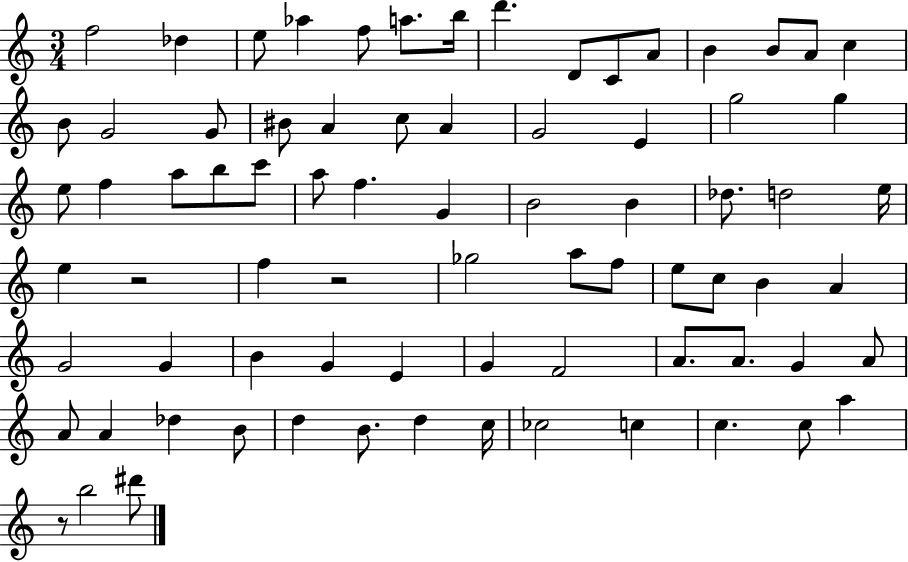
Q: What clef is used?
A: treble